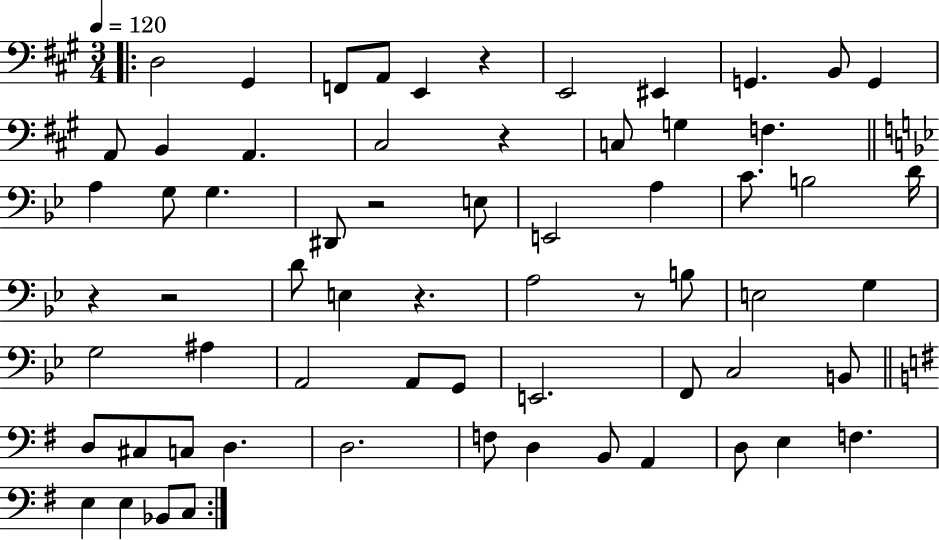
X:1
T:
M:3/4
L:1/8
Q:1/4=120
K:A clef=bass
|: D,4 G,,2 | =F,, A,, E,,2 z2 | E,,4 ^E,,2 | =G,,3 B,, =G,,2 |
A,, B,,2 A,,3 | C,4 z2 | =C, =G,2 =F,3 ||
K:Bb clef=bass
A,2 G, G,3 | ^D,, z4 =E, | =E,,4 A,2 | C3/2 =B,4 D/2 |
z2 z4 | D =E,2 z3 | A,4 z =B, | =E,4 G,2 |
G,4 ^A,2 | A,,4 A,, G,, | =E,,6 | F,, C,4 =B,, ||
K:Em clef=bass
D, ^C, =C, D,3 | D,6 | =F, D,2 B,, A,,2 | D, E,2 =F,3 |
E,2 E,2 _B,, C, :|